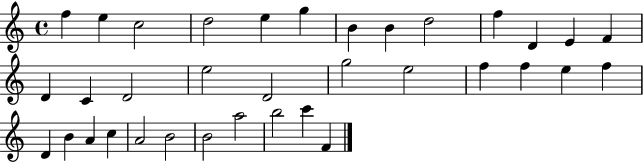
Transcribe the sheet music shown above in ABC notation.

X:1
T:
M:C
L:1/8
K:C
f2 e2 c4 | d4 e2 g2 | B2 B2 d4 | f2 D2 E2 F2 |
D2 C2 D4 | e4 D4 | g4 e4 | f2 f2 e2 f2 |
D2 B2 A2 c2 | A4 B4 | B4 a4 | b4 c'2 F2 |]